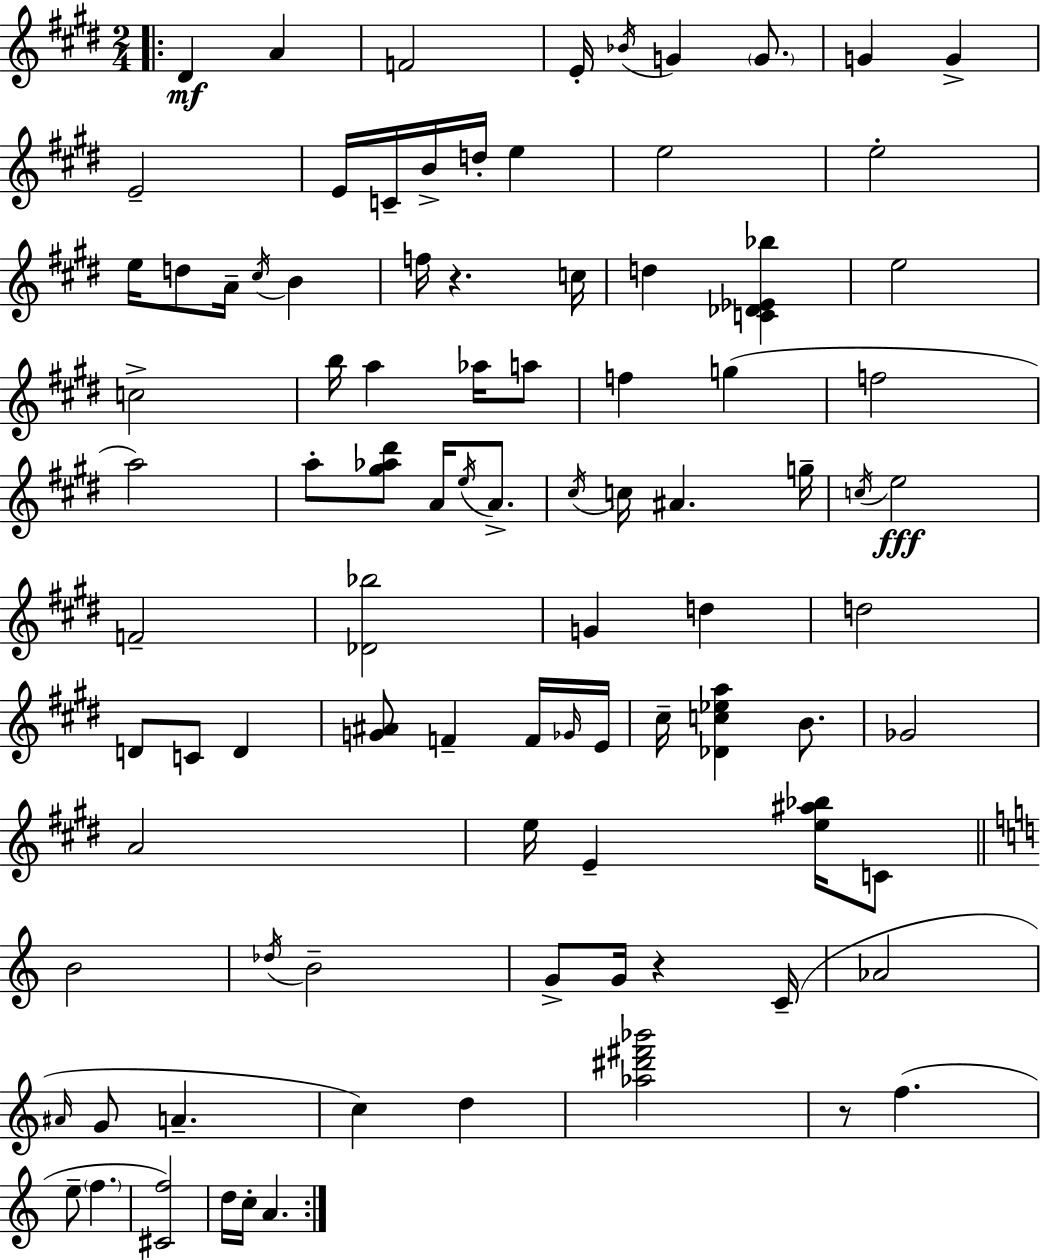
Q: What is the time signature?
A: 2/4